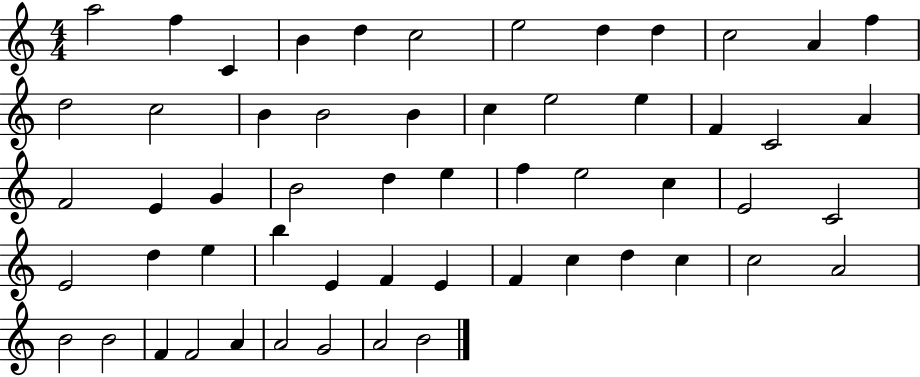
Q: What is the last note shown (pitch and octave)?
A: B4